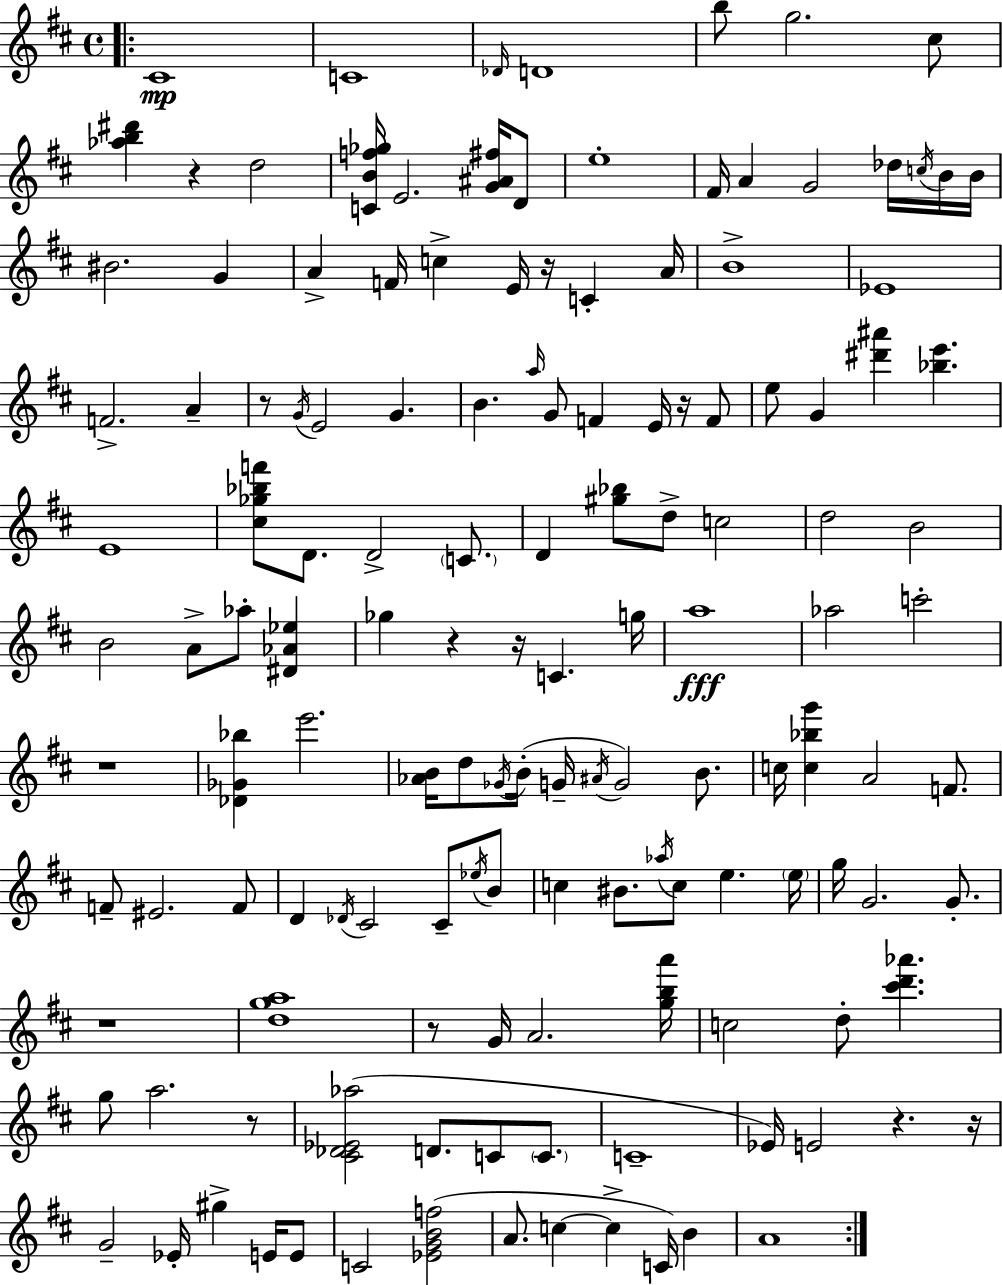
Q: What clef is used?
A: treble